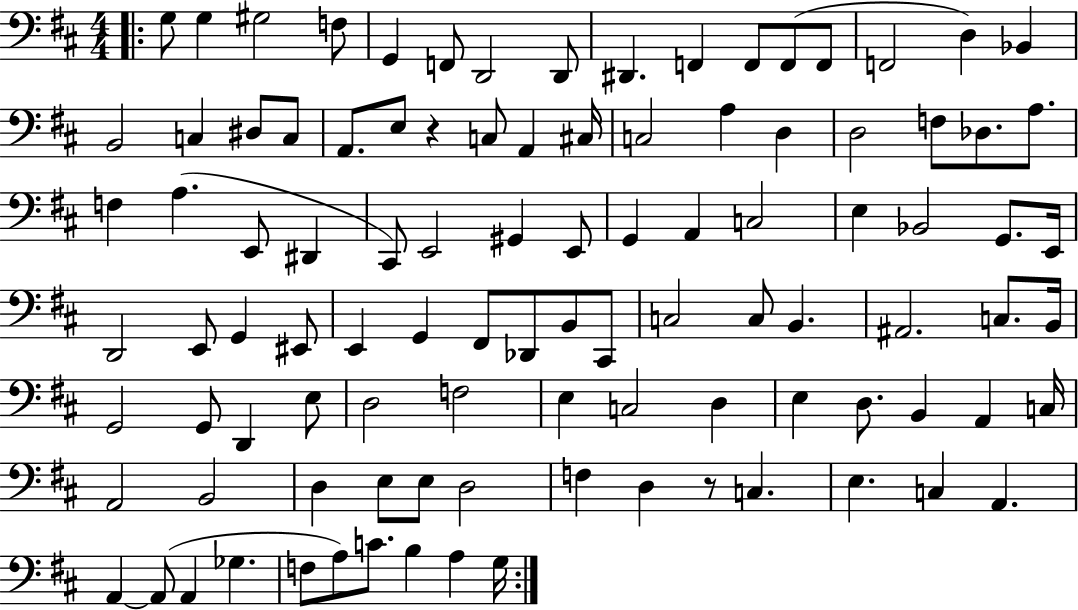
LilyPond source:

{
  \clef bass
  \numericTimeSignature
  \time 4/4
  \key d \major
  \repeat volta 2 { \bar ".|:" g8 g4 gis2 f8 | g,4 f,8 d,2 d,8 | dis,4. f,4 f,8 f,8( f,8 | f,2 d4) bes,4 | \break b,2 c4 dis8 c8 | a,8. e8 r4 c8 a,4 cis16 | c2 a4 d4 | d2 f8 des8. a8. | \break f4 a4.( e,8 dis,4 | cis,8) e,2 gis,4 e,8 | g,4 a,4 c2 | e4 bes,2 g,8. e,16 | \break d,2 e,8 g,4 eis,8 | e,4 g,4 fis,8 des,8 b,8 cis,8 | c2 c8 b,4. | ais,2. c8. b,16 | \break g,2 g,8 d,4 e8 | d2 f2 | e4 c2 d4 | e4 d8. b,4 a,4 c16 | \break a,2 b,2 | d4 e8 e8 d2 | f4 d4 r8 c4. | e4. c4 a,4. | \break a,4~ a,8( a,4 ges4. | f8 a8) c'8. b4 a4 g16 | }
}